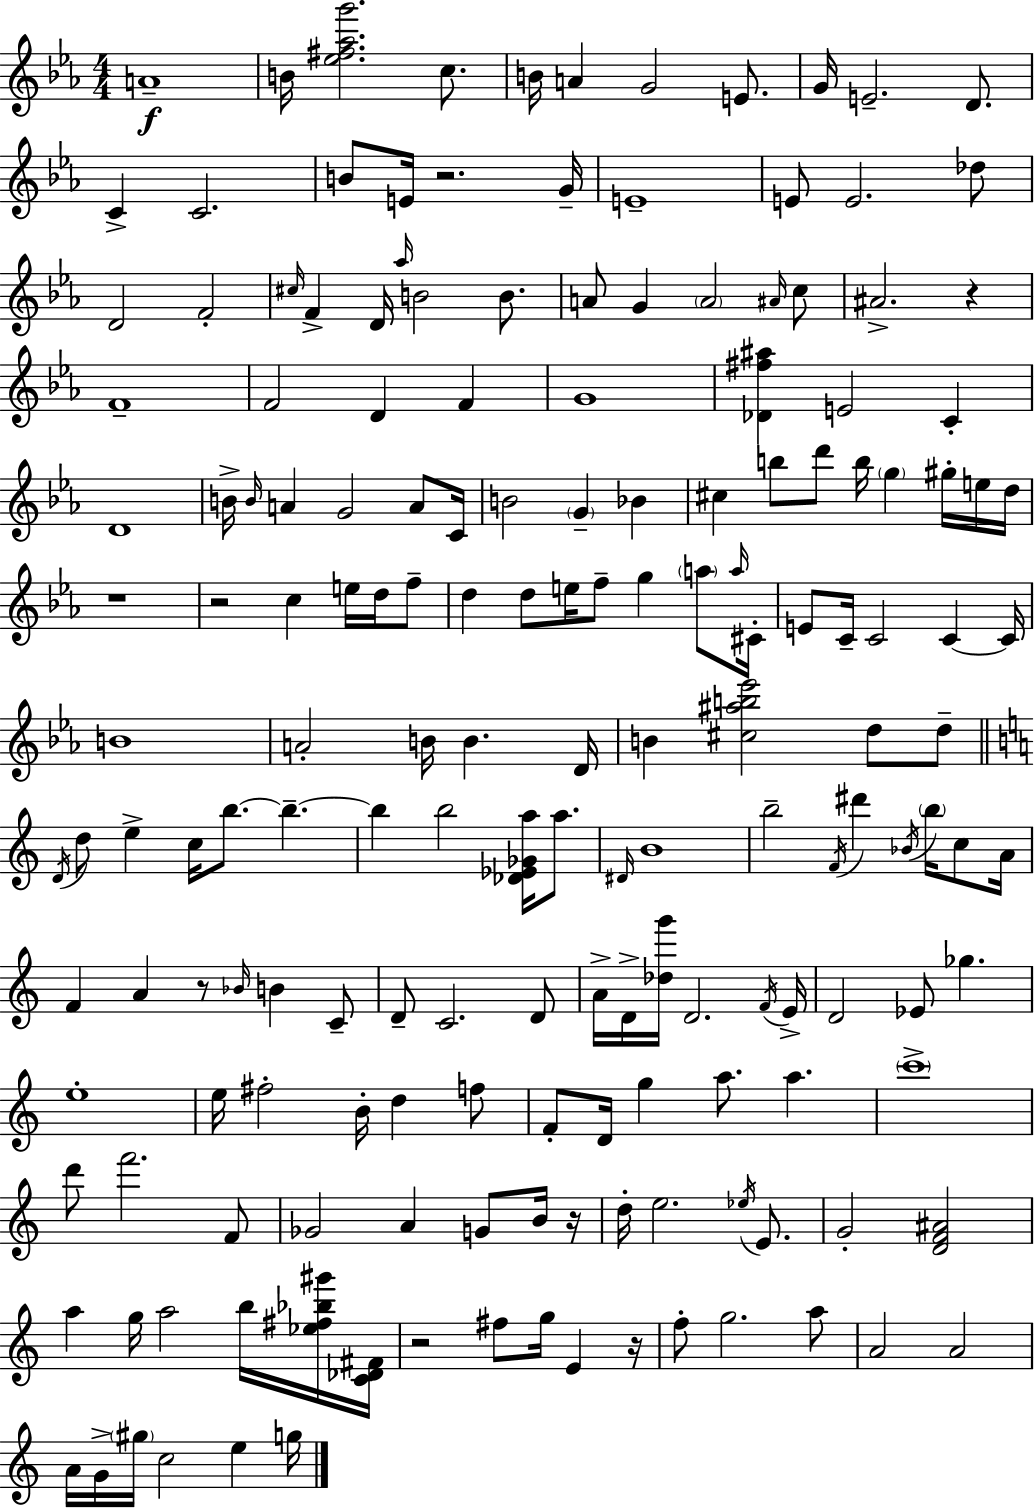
{
  \clef treble
  \numericTimeSignature
  \time 4/4
  \key ees \major
  a'1--\f | b'16 <ees'' fis'' aes'' g'''>2. c''8. | b'16 a'4 g'2 e'8. | g'16 e'2.-- d'8. | \break c'4-> c'2. | b'8 e'16 r2. g'16-- | e'1-- | e'8 e'2. des''8 | \break d'2 f'2-. | \grace { cis''16 } f'4-> d'16 \grace { aes''16 } b'2 b'8. | a'8 g'4 \parenthesize a'2 \grace { ais'16 } c''8 | ais'2.-> r4 | \break f'1-- | f'2 d'4 f'4 | g'1 | <des' fis'' ais''>4 e'2 c'4-. | \break d'1 | b'16-> \grace { b'16 } a'4 g'2 a'8 c'16 | b'2 \parenthesize g'4-- bes'4 | cis''4 b''8 d'''8 b''16 \parenthesize g''4 gis''16-. e''16 d''16 | \break r1 | r2 c''4 e''16 d''16 f''8-- | d''4 d''8 e''16 f''8-- g''4 \parenthesize a''8 \grace { a''16 } cis'16-. | e'8 c'16-- c'2 c'4~ c'16 | \break b'1 | a'2-. b'16 b'4. d'16 | b'4 <cis'' ais'' b'' ees'''>2 d''8 d''8-- | \bar "||" \break \key c \major \acciaccatura { d'16 } d''8 e''4-> c''16 b''8.~ b''4.--~ | b''4 b''2 <des' ees' ges' a''>16 a''8. | \grace { dis'16 } b'1 | b''2-- \acciaccatura { f'16 } dis'''4 \acciaccatura { bes'16 } \parenthesize b''16 c''8 a'16 | \break f'4 a'4 r8 \grace { bes'16 } b'4 c'8-- | d'8-- c'2. d'8 | a'16-> d'16-> <des'' g'''>16 d'2. \acciaccatura { f'16 } e'16-> | d'2 ees'8 ges''4. | \break e''1-. | e''16 fis''2-. b'16-. d''4 f''8 | f'8-. d'16 g''4 a''8. a''4. | \parenthesize c'''1-> | \break d'''8 f'''2. f'8 | ges'2 a'4 g'8 b'16 r16 | d''16-. e''2. \acciaccatura { ees''16 } e'8. | g'2-. <d' f' ais'>2 | \break a''4 g''16 a''2 b''16 <ees'' fis'' bes'' gis'''>16 <c' des' fis'>16 | r2 fis''8 g''16 e'4 r16 | f''8-. g''2. a''8 | a'2 a'2 | \break a'16 g'16-> \parenthesize gis''16 c''2 e''4 g''16 | \bar "|."
}